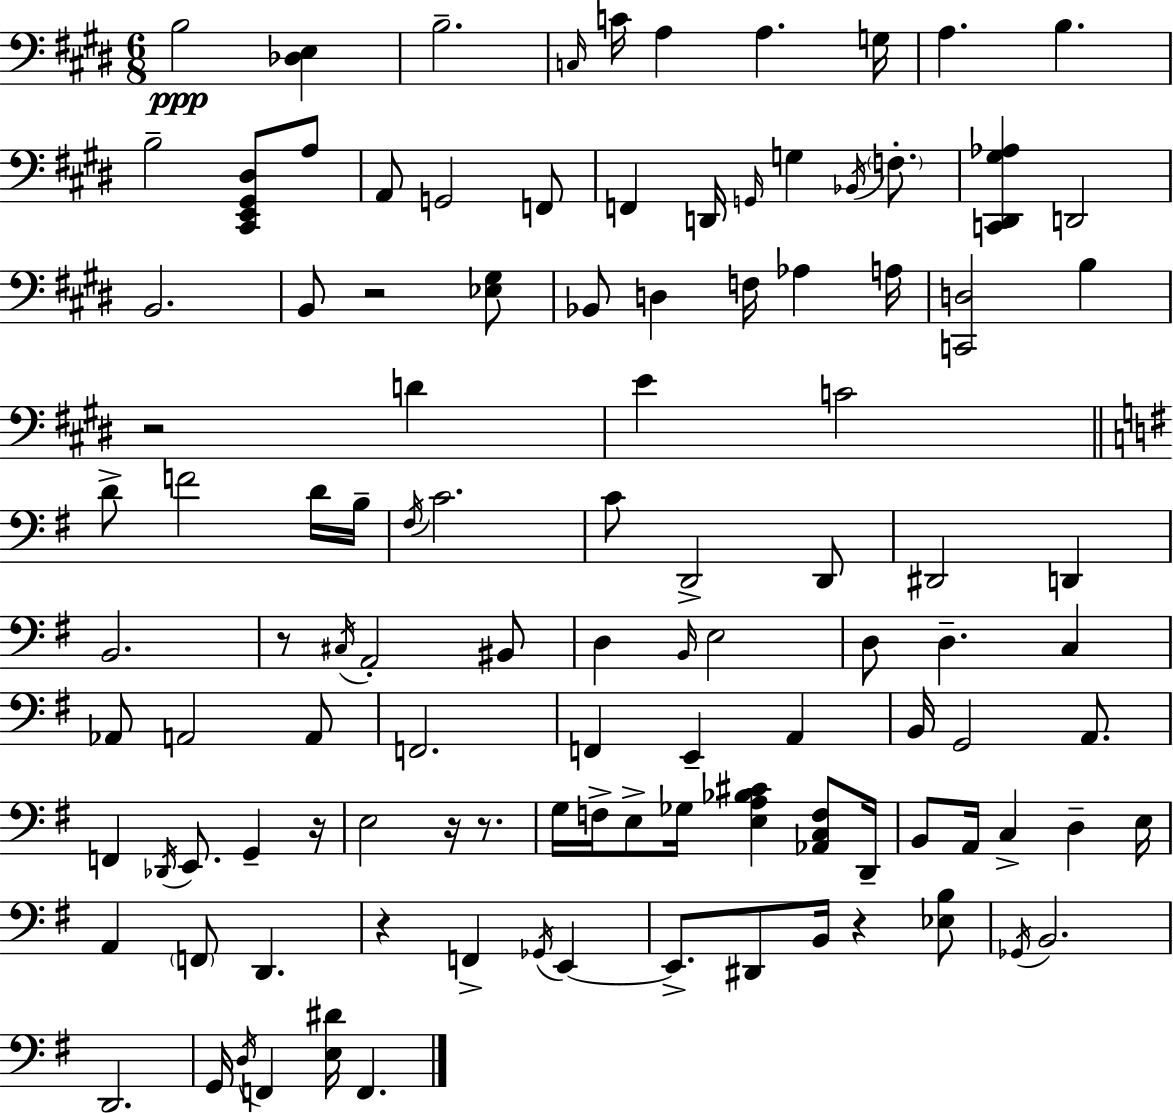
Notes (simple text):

B3/h [Db3,E3]/q B3/h. {C3/s} C4/s A3/q A3/q. G3/s A3/q. B3/q. B3/h [C#2,E2,G#2,D#3]/e A3/e A2/e G2/h F2/e F2/q D2/s {G2/s} G3/q {Bb2/s} F3/e. [C2,D#2,G#3,Ab3]/q D2/h B2/h. B2/e R/h [Eb3,G#3]/e Bb2/e D3/q F3/s Ab3/q A3/s [C2,D3]/h B3/q R/h D4/q E4/q C4/h D4/e F4/h D4/s B3/s {F#3/s} C4/h. C4/e D2/h D2/e D#2/h D2/q B2/h. R/e {C#3/s} A2/h B#2/e D3/q {B2/s} E3/h D3/e D3/q. C3/q Ab2/e A2/h A2/e F2/h. F2/q E2/q A2/q B2/s G2/h A2/e. F2/q {Db2/s} E2/e. G2/q R/s E3/h R/s R/e. G3/s F3/s E3/e Gb3/s [E3,A3,Bb3,C#4]/q [Ab2,C3,F3]/e D2/s B2/e A2/s C3/q D3/q E3/s A2/q F2/e D2/q. R/q F2/q {Gb2/s} E2/q E2/e. D#2/e B2/s R/q [Eb3,B3]/e {Gb2/s} B2/h. D2/h. G2/s {D3/s} F2/q [E3,D#4]/s F2/q.